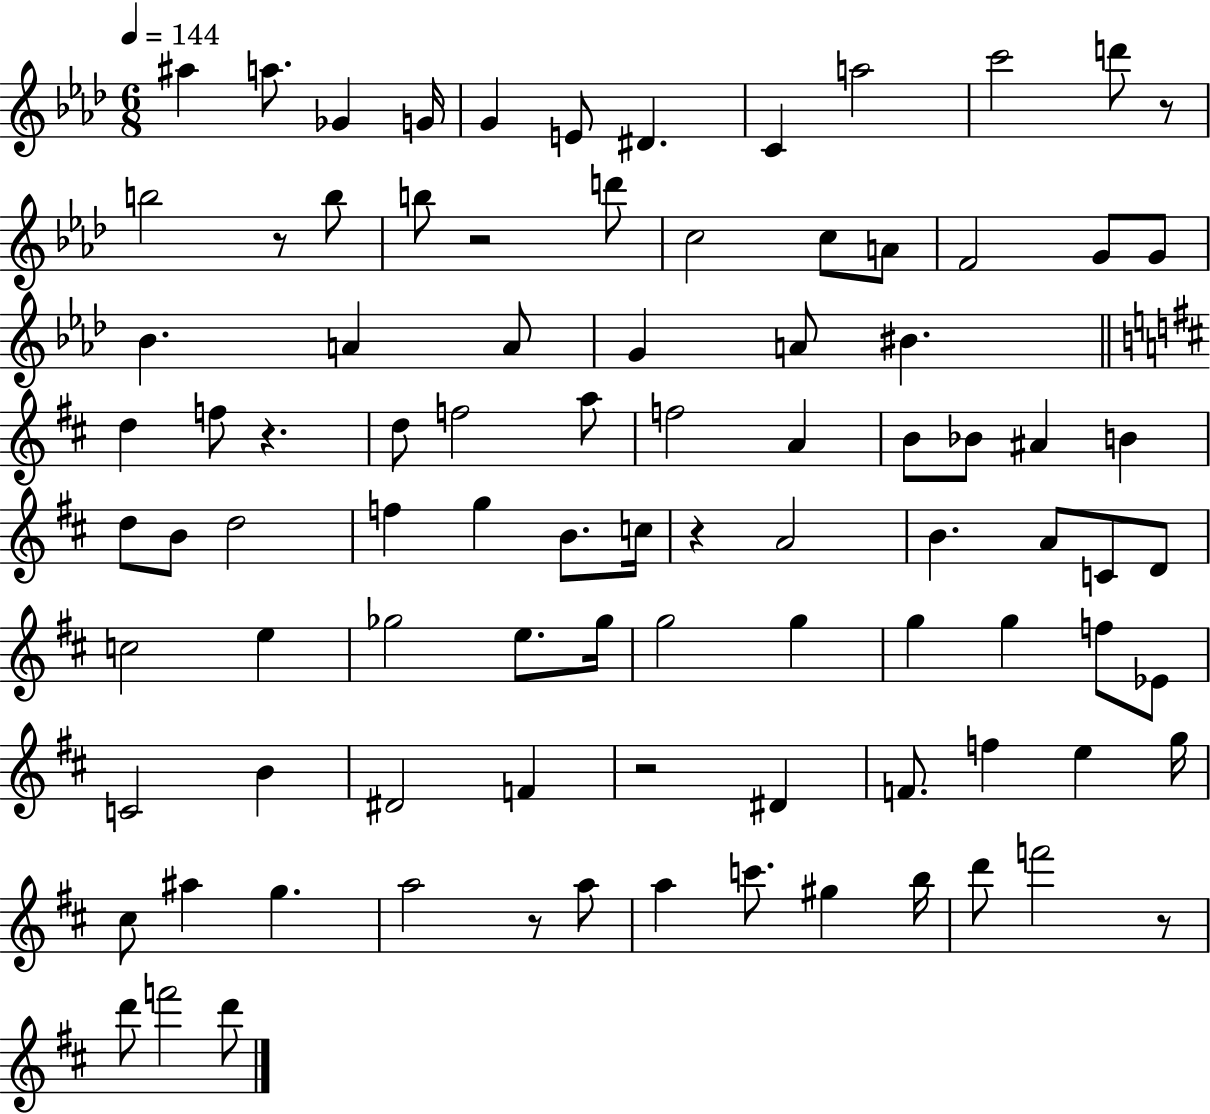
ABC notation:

X:1
T:
M:6/8
L:1/8
Q:1/4=144
K:Ab
^a2 =a3/2 _G2 =G/2 | G2 =E ^D3 | C2 =a4 | c'4 =d' z |
=b4 z =b | =b z4 =d' | c4 c =A | F4 G G |
B3 =A2 =A | G2 =A ^B3 ||
K:D
d2 =f z3 | d =f4 a | =f4 A2 | B _B ^A2 =B2 |
d B d4 | =f2 g2 B3/2 =c/2 | z2 A4 | B3 A =C D |
=c4 e2 | _g4 e3/2 _g/2 | g4 g2 | g2 g2 =f _E |
=C4 B2 | ^D4 =F2 | z4 ^D2 | =F3/2 =f2 e2 g/2 |
c ^a2 g3 | a4 z a | a2 =c'3/2 ^g2 b/2 | d' =f'4 z |
d' =f'4 d' |]